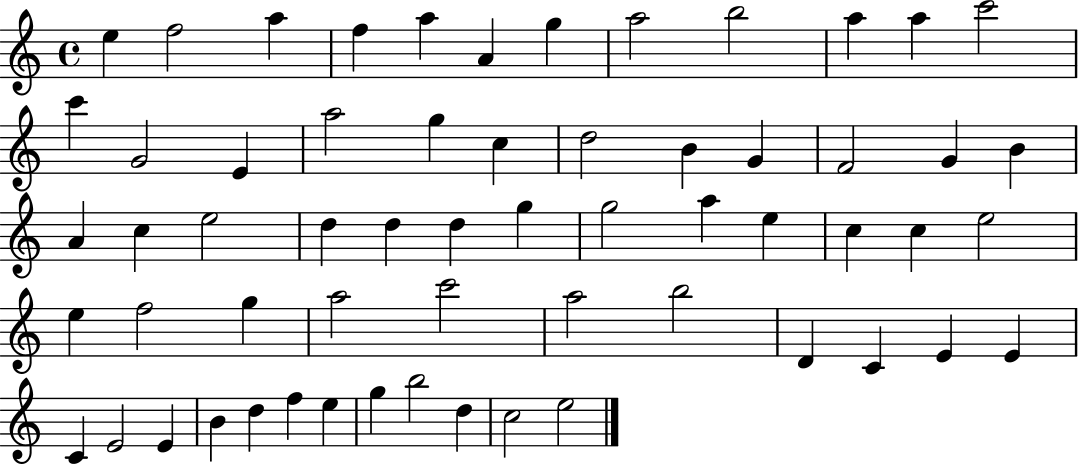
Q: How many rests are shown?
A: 0